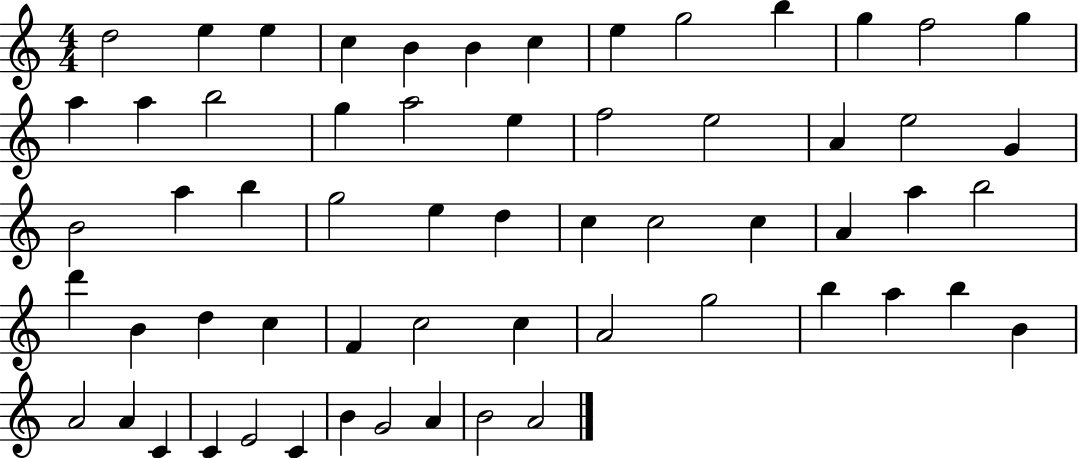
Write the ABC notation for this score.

X:1
T:
M:4/4
L:1/8
K:C
d4 e2 e2 | c2 B2 B2 c2 | e2 g4 b2 | g2 f4 g2 |
a2 a2 b4 | g2 a4 e2 | f4 e4 | A2 e4 G2 |
B4 a2 b2 | g4 e2 d2 | c2 c4 c2 | A2 a2 b4 |
d'2 B2 d2 c2 | F2 c4 c2 | A4 g4 | b2 a2 b2 B2 |
A4 A2 C2 | C2 E4 C2 | B2 G4 A2 | B4 A4 |]